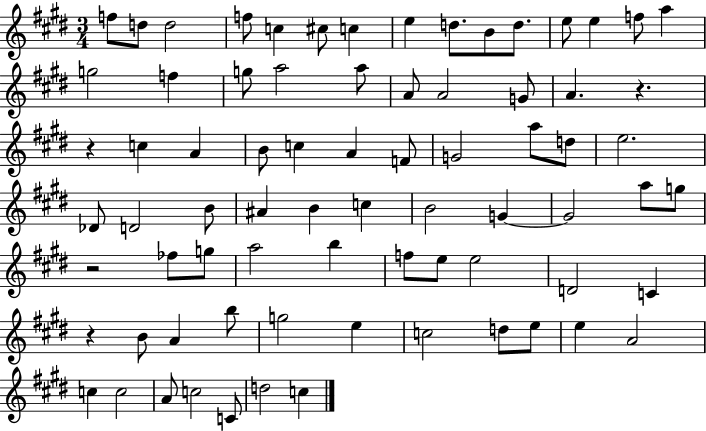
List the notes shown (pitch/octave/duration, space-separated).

F5/e D5/e D5/h F5/e C5/q C#5/e C5/q E5/q D5/e. B4/e D5/e. E5/e E5/q F5/e A5/q G5/h F5/q G5/e A5/h A5/e A4/e A4/h G4/e A4/q. R/q. R/q C5/q A4/q B4/e C5/q A4/q F4/e G4/h A5/e D5/e E5/h. Db4/e D4/h B4/e A#4/q B4/q C5/q B4/h G4/q G4/h A5/e G5/e R/h Fb5/e G5/e A5/h B5/q F5/e E5/e E5/h D4/h C4/q R/q B4/e A4/q B5/e G5/h E5/q C5/h D5/e E5/e E5/q A4/h C5/q C5/h A4/e C5/h C4/e D5/h C5/q